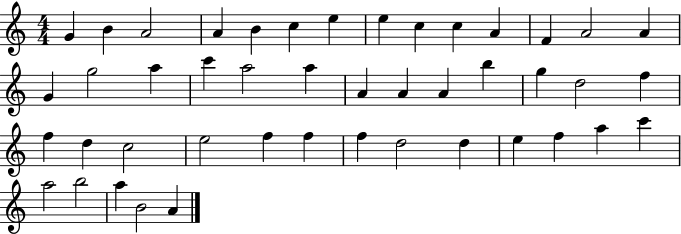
{
  \clef treble
  \numericTimeSignature
  \time 4/4
  \key c \major
  g'4 b'4 a'2 | a'4 b'4 c''4 e''4 | e''4 c''4 c''4 a'4 | f'4 a'2 a'4 | \break g'4 g''2 a''4 | c'''4 a''2 a''4 | a'4 a'4 a'4 b''4 | g''4 d''2 f''4 | \break f''4 d''4 c''2 | e''2 f''4 f''4 | f''4 d''2 d''4 | e''4 f''4 a''4 c'''4 | \break a''2 b''2 | a''4 b'2 a'4 | \bar "|."
}